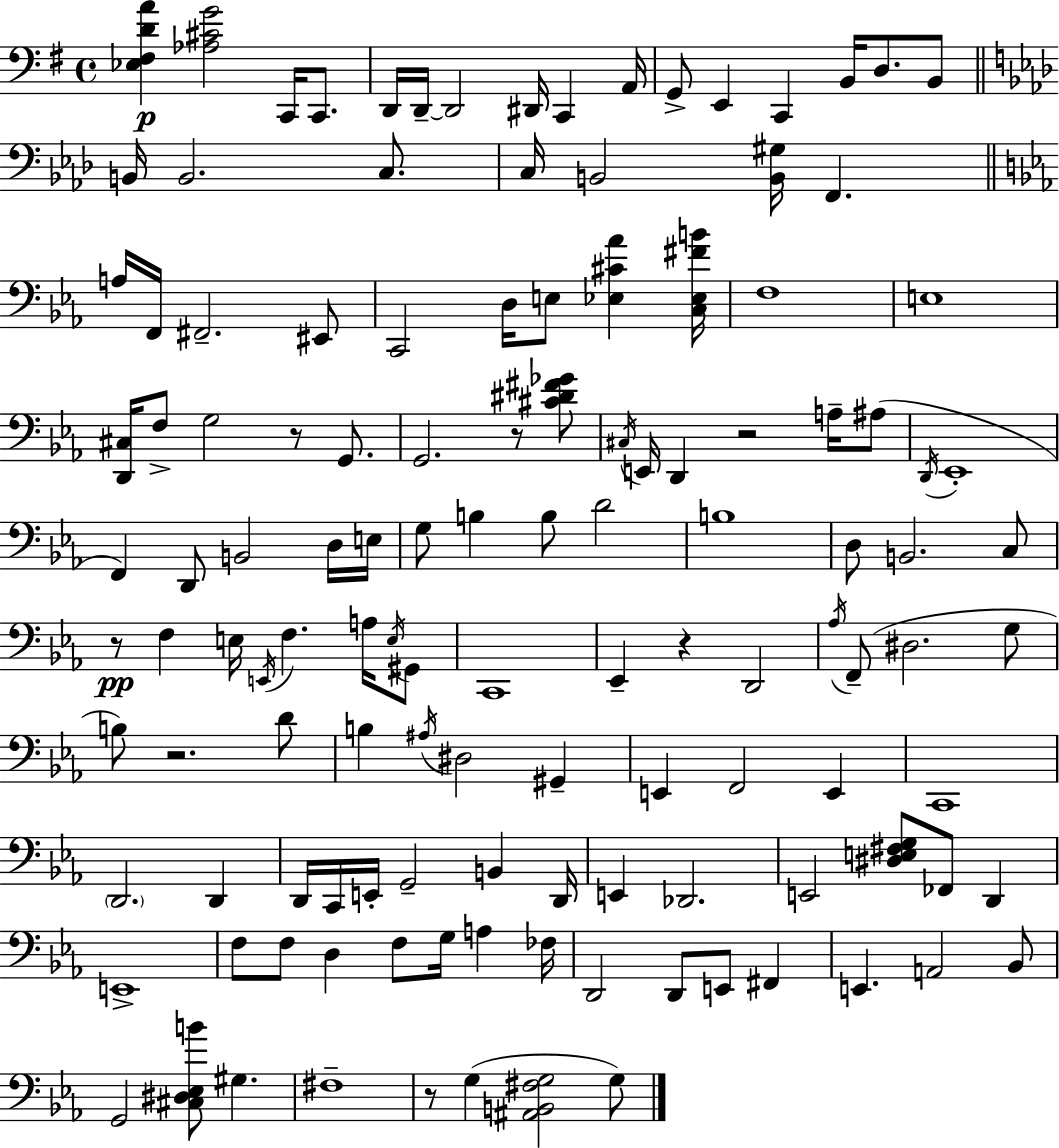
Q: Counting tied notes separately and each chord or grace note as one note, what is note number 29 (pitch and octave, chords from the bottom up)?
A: D3